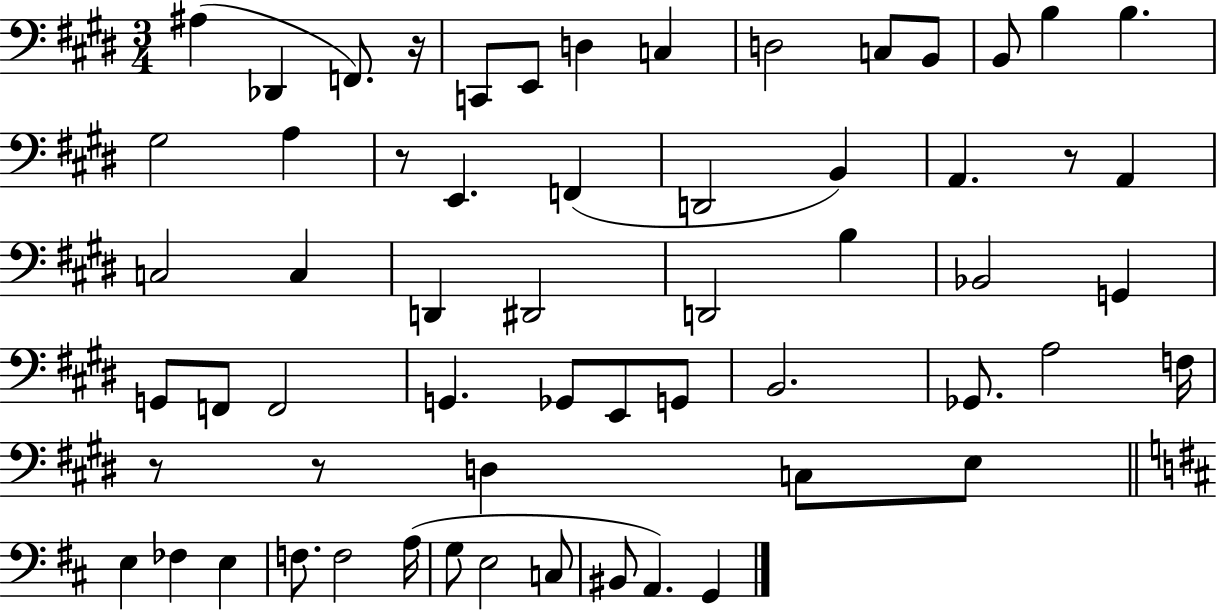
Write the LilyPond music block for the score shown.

{
  \clef bass
  \numericTimeSignature
  \time 3/4
  \key e \major
  ais4( des,4 f,8.) r16 | c,8 e,8 d4 c4 | d2 c8 b,8 | b,8 b4 b4. | \break gis2 a4 | r8 e,4. f,4( | d,2 b,4) | a,4. r8 a,4 | \break c2 c4 | d,4 dis,2 | d,2 b4 | bes,2 g,4 | \break g,8 f,8 f,2 | g,4. ges,8 e,8 g,8 | b,2. | ges,8. a2 f16 | \break r8 r8 d4 c8 e8 | \bar "||" \break \key d \major e4 fes4 e4 | f8. f2 a16( | g8 e2 c8 | bis,8 a,4.) g,4 | \break \bar "|."
}